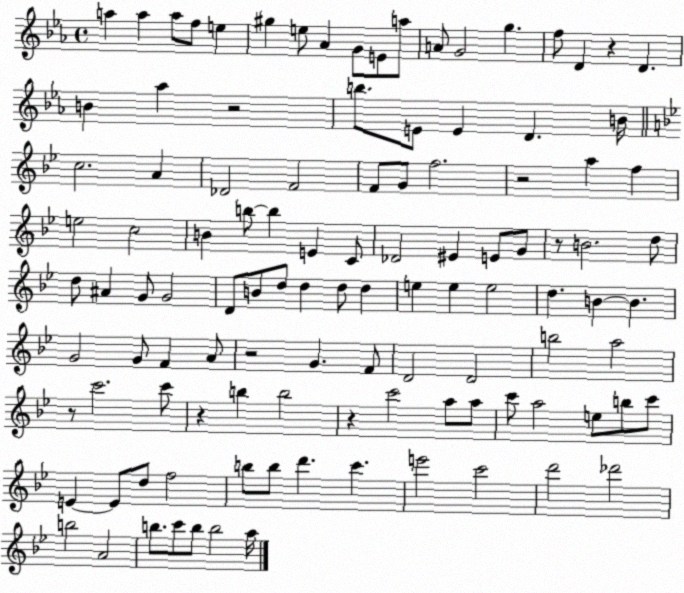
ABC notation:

X:1
T:
M:C
L:1/8
K:Eb
=a2 =a2 =a f =e2 | ^g2 =e A2 =G =E =a | =A G4 g3 | f D2 z2 D3 |
=B2 a2 z4 | =b3/2 =E =E2 D3 =B/2 ||
K:Bb
c6 A2 | _D4 F4 | F G f6 | z4 a2 f2 |
=e4 c4 | =B2 =b- =b2 =E2 C | _D4 ^E2 =E G | z =B6 d |
d ^A2 G G4 | D =B d d2 d d2 | =e2 =e2 =e4 | d3 =B2- =B3 |
G4 G F2 A | z4 G3 F | D4 D4 | =b4 a4 |
z c'6 c' | z2 =b2 =b4 | z2 c'4 a a | c' a4 =e =b c' |
=E2- =E d f4 | =b =b d'3 c'3 | =e'4 c'4 | d'4 _d'4 |
=b4 A4 | =b3/2 c' =b =b4 a/2 |]